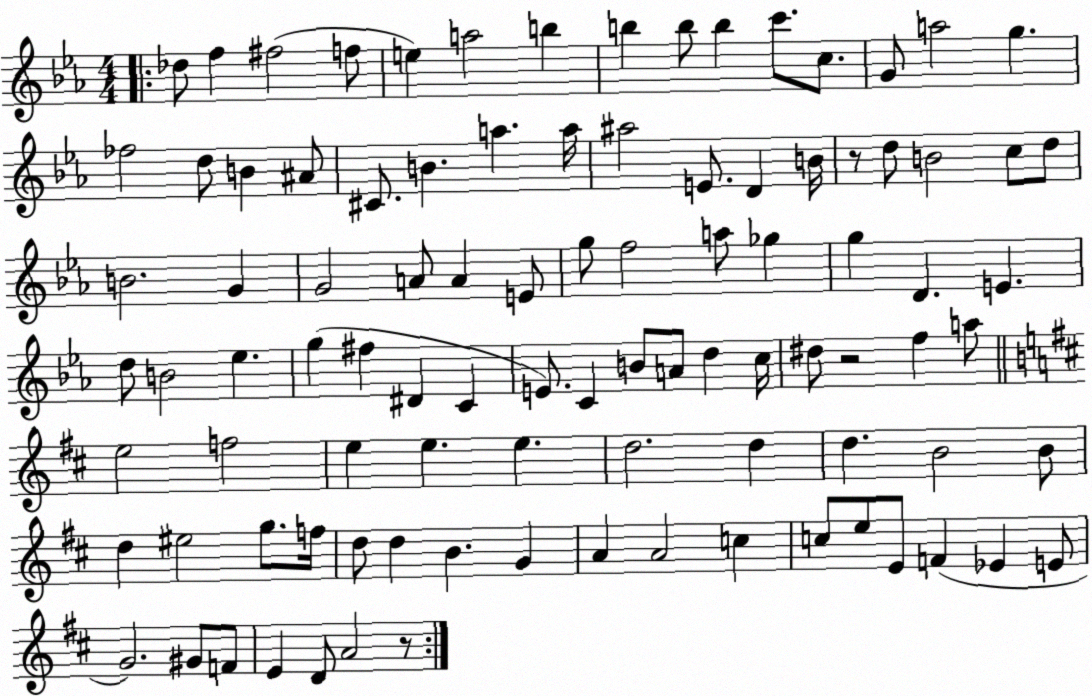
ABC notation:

X:1
T:
M:4/4
L:1/8
K:Eb
|: _d f2 (^f4 =f | =e2) =a4 =b2 | =b2 =b =b2 c'3/2 c3/2 | G =a4 g3 |
_f4 d =B2 ^A | ^C3/2 =B3 =a3 =a/2 | ^a4 =E3/2 D2 =B/2 | z d =B4 c d |
=B6 G2 | G4 =A =A2 =E | g f4 =a _g2 | g2 D3 =E3 |
d =B4 e3 | (g2 ^f2 ^D2 C2 | =E3/2) C2 =B =A d2 c/2 | ^d z4 f2 =a ||
K:D
e4 =f4 | e2 e3 e3 | d6 d2 | d3 B4 B |
d2 ^e4 g3/2 =f/2 | d d2 B3 G2 | A2 A4 =c2 | =c e E (=F2 _E2 =E |
G6) ^G =F | E2 D A4 z :|